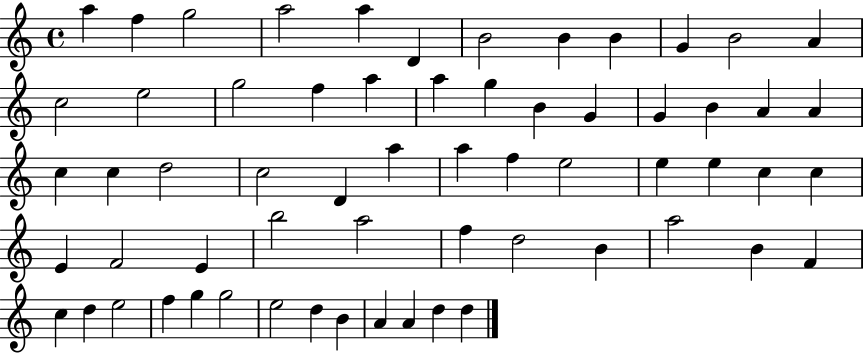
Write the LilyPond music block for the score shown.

{
  \clef treble
  \time 4/4
  \defaultTimeSignature
  \key c \major
  a''4 f''4 g''2 | a''2 a''4 d'4 | b'2 b'4 b'4 | g'4 b'2 a'4 | \break c''2 e''2 | g''2 f''4 a''4 | a''4 g''4 b'4 g'4 | g'4 b'4 a'4 a'4 | \break c''4 c''4 d''2 | c''2 d'4 a''4 | a''4 f''4 e''2 | e''4 e''4 c''4 c''4 | \break e'4 f'2 e'4 | b''2 a''2 | f''4 d''2 b'4 | a''2 b'4 f'4 | \break c''4 d''4 e''2 | f''4 g''4 g''2 | e''2 d''4 b'4 | a'4 a'4 d''4 d''4 | \break \bar "|."
}